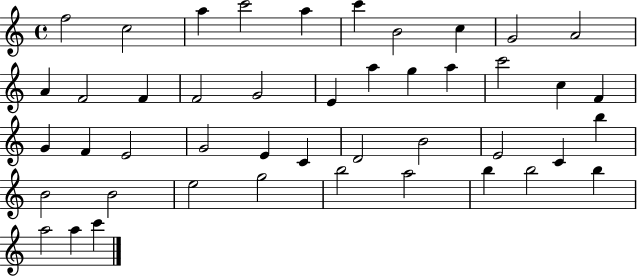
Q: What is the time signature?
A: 4/4